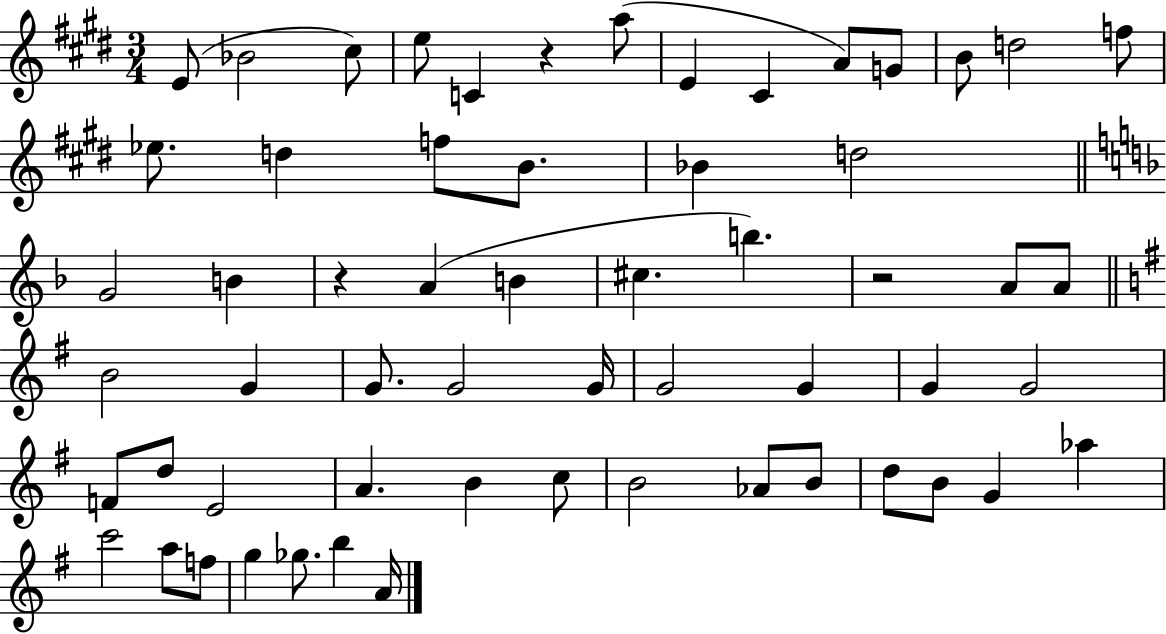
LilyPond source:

{
  \clef treble
  \numericTimeSignature
  \time 3/4
  \key e \major
  e'8( bes'2 cis''8) | e''8 c'4 r4 a''8( | e'4 cis'4 a'8) g'8 | b'8 d''2 f''8 | \break ees''8. d''4 f''8 b'8. | bes'4 d''2 | \bar "||" \break \key d \minor g'2 b'4 | r4 a'4( b'4 | cis''4. b''4.) | r2 a'8 a'8 | \break \bar "||" \break \key e \minor b'2 g'4 | g'8. g'2 g'16 | g'2 g'4 | g'4 g'2 | \break f'8 d''8 e'2 | a'4. b'4 c''8 | b'2 aes'8 b'8 | d''8 b'8 g'4 aes''4 | \break c'''2 a''8 f''8 | g''4 ges''8. b''4 a'16 | \bar "|."
}